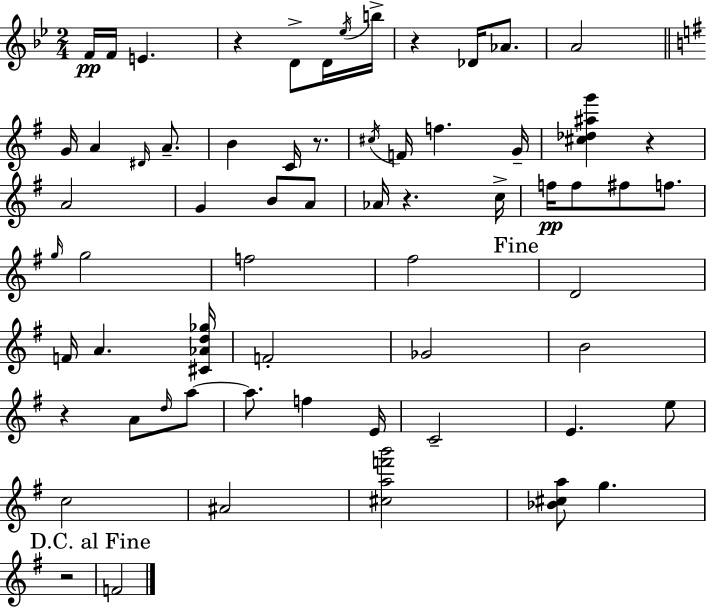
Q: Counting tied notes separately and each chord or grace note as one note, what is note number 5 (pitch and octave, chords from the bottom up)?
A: D4